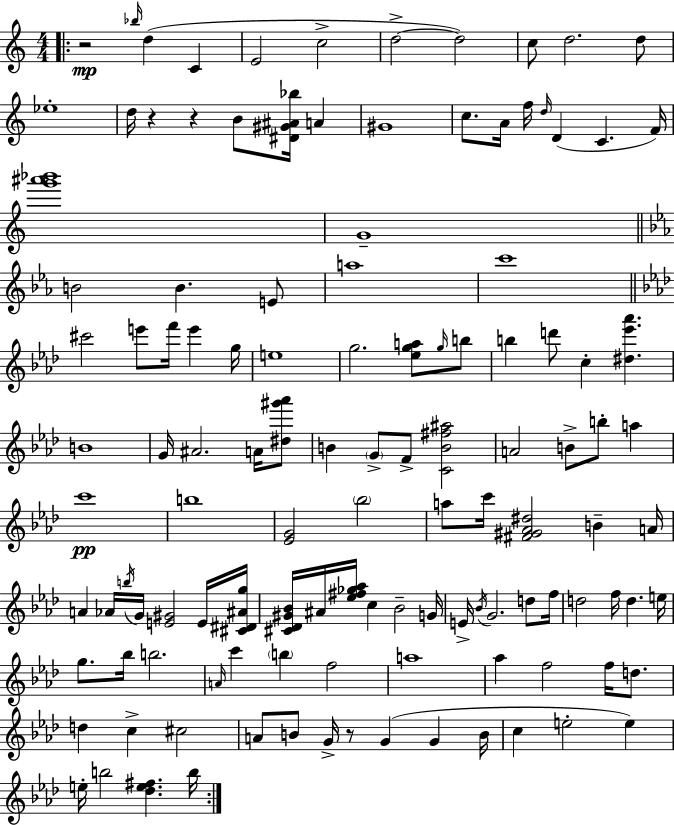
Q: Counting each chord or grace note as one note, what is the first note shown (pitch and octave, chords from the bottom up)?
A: Bb5